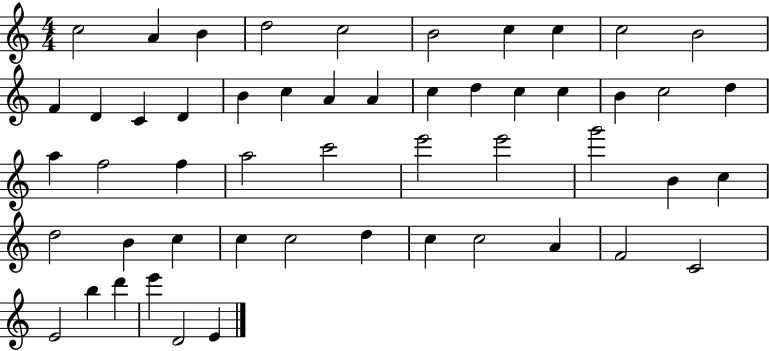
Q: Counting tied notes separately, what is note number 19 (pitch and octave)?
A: C5